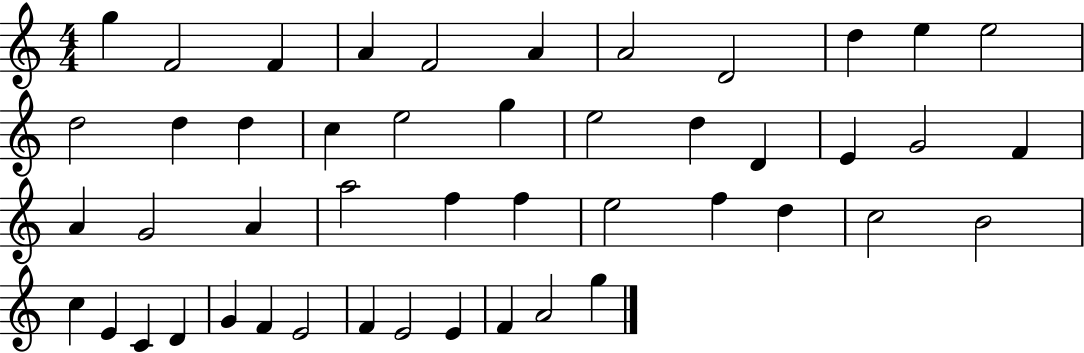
X:1
T:
M:4/4
L:1/8
K:C
g2 F4 F2 | A2 F4 A2 | A4 D4 | d2 e2 e4 |
d4 d2 d2 | c2 e4 g2 | e4 d2 D2 | E2 G4 F2 |
A2 G4 A2 | a4 f2 f2 | e4 f2 d2 | c4 B4 |
c2 E2 C2 D2 | G2 F2 E4 | F2 E4 E2 | F2 A4 g2 |]